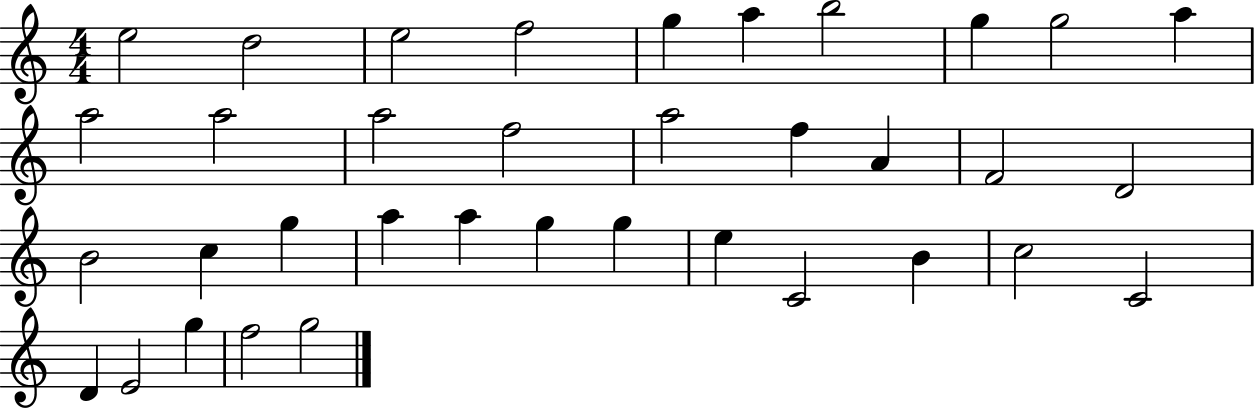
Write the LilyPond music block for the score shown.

{
  \clef treble
  \numericTimeSignature
  \time 4/4
  \key c \major
  e''2 d''2 | e''2 f''2 | g''4 a''4 b''2 | g''4 g''2 a''4 | \break a''2 a''2 | a''2 f''2 | a''2 f''4 a'4 | f'2 d'2 | \break b'2 c''4 g''4 | a''4 a''4 g''4 g''4 | e''4 c'2 b'4 | c''2 c'2 | \break d'4 e'2 g''4 | f''2 g''2 | \bar "|."
}